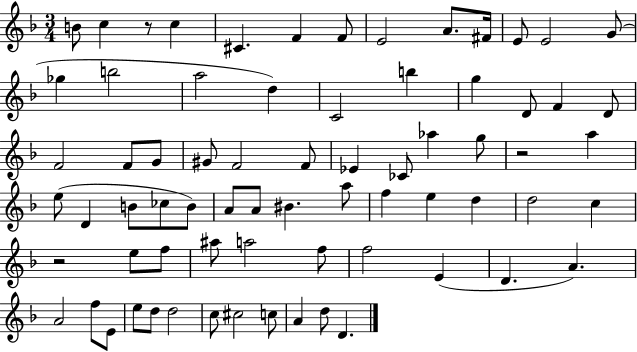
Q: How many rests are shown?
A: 3